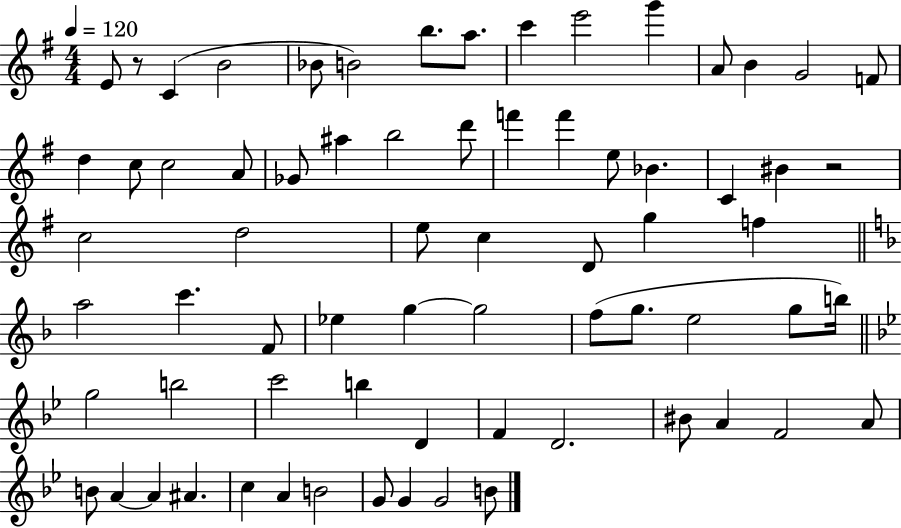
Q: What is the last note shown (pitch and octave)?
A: B4